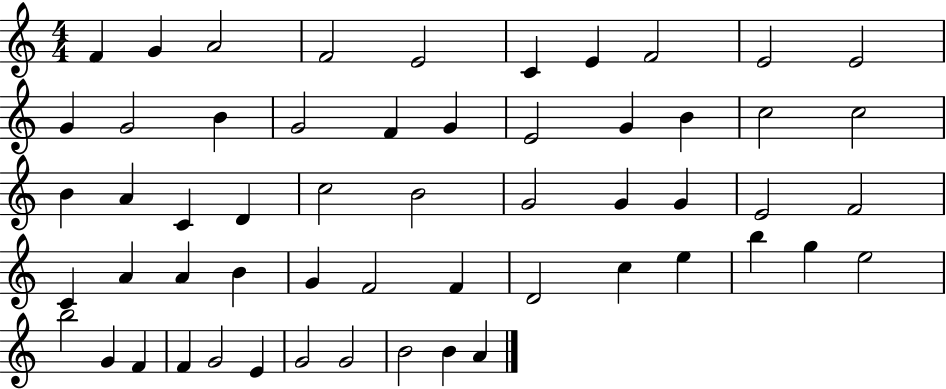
X:1
T:
M:4/4
L:1/8
K:C
F2 G2 A4 | F4 E4 | C2 E2 F4 | E4 E4 |
G2 G4 B2 | G4 F2 G2 | E4 G2 B2 | c4 c4 |
B2 A2 C2 D2 | c4 B4 | G4 G2 G2 | E4 F4 |
C2 A2 A2 B2 | G2 F4 F2 | D4 c2 e2 | b2 g2 e4 |
b4 G2 F2 | F2 G4 E2 | G4 G4 | B4 B2 A2 |]